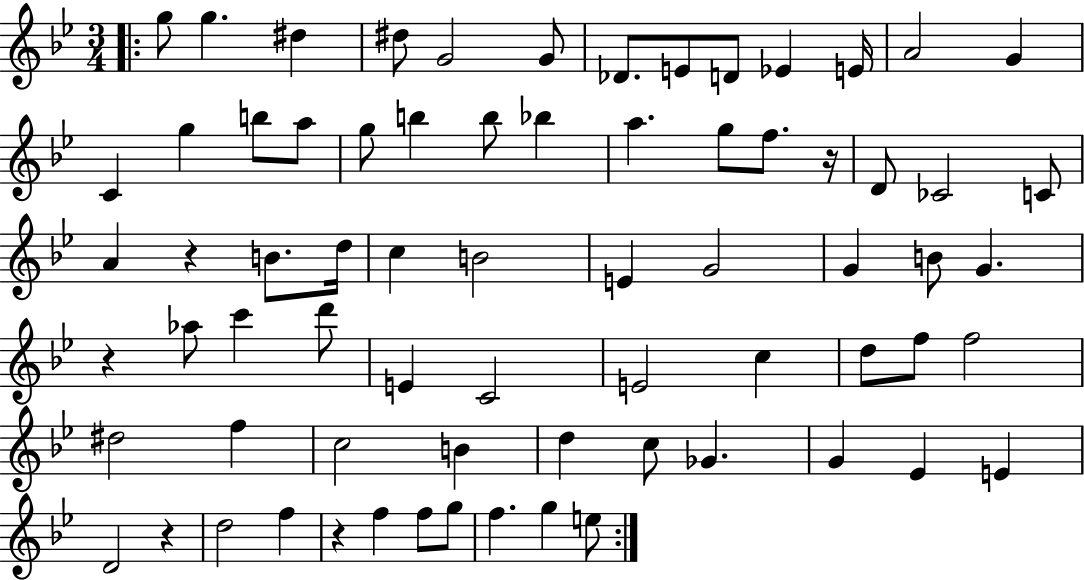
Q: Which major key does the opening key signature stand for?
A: Bb major